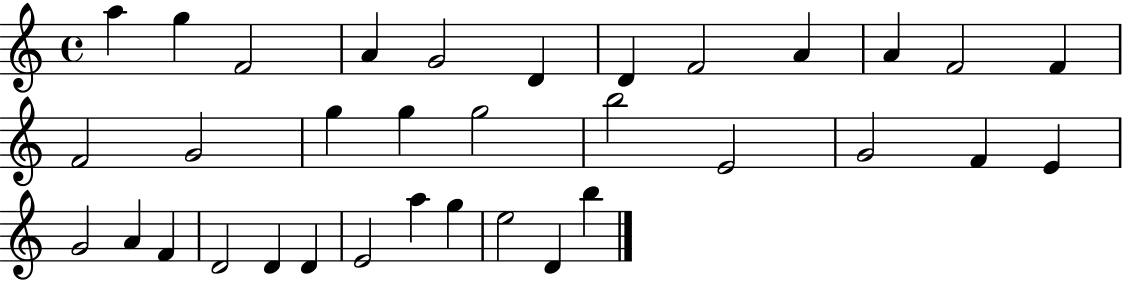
A5/q G5/q F4/h A4/q G4/h D4/q D4/q F4/h A4/q A4/q F4/h F4/q F4/h G4/h G5/q G5/q G5/h B5/h E4/h G4/h F4/q E4/q G4/h A4/q F4/q D4/h D4/q D4/q E4/h A5/q G5/q E5/h D4/q B5/q